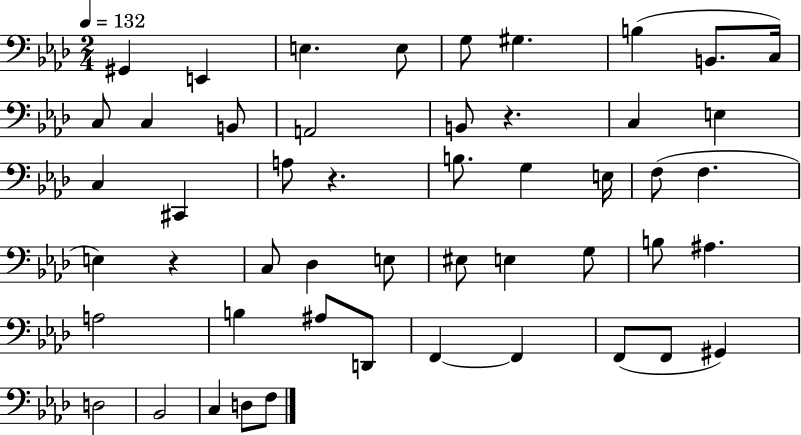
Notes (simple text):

G#2/q E2/q E3/q. E3/e G3/e G#3/q. B3/q B2/e. C3/s C3/e C3/q B2/e A2/h B2/e R/q. C3/q E3/q C3/q C#2/q A3/e R/q. B3/e. G3/q E3/s F3/e F3/q. E3/q R/q C3/e Db3/q E3/e E#3/e E3/q G3/e B3/e A#3/q. A3/h B3/q A#3/e D2/e F2/q F2/q F2/e F2/e G#2/q D3/h Bb2/h C3/q D3/e F3/e